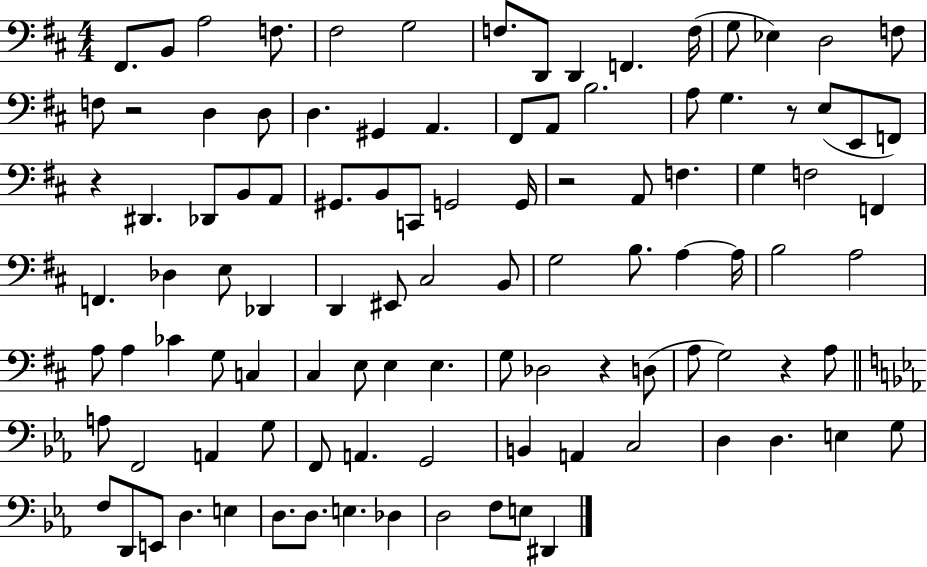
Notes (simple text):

F#2/e. B2/e A3/h F3/e. F#3/h G3/h F3/e. D2/e D2/q F2/q. F3/s G3/e Eb3/q D3/h F3/e F3/e R/h D3/q D3/e D3/q. G#2/q A2/q. F#2/e A2/e B3/h. A3/e G3/q. R/e E3/e E2/e F2/e R/q D#2/q. Db2/e B2/e A2/e G#2/e. B2/e C2/e G2/h G2/s R/h A2/e F3/q. G3/q F3/h F2/q F2/q. Db3/q E3/e Db2/q D2/q E#2/e C#3/h B2/e G3/h B3/e. A3/q A3/s B3/h A3/h A3/e A3/q Cb4/q G3/e C3/q C#3/q E3/e E3/q E3/q. G3/e Db3/h R/q D3/e A3/e G3/h R/q A3/e A3/e F2/h A2/q G3/e F2/e A2/q. G2/h B2/q A2/q C3/h D3/q D3/q. E3/q G3/e F3/e D2/e E2/e D3/q. E3/q D3/e. D3/e. E3/q. Db3/q D3/h F3/e E3/e D#2/q